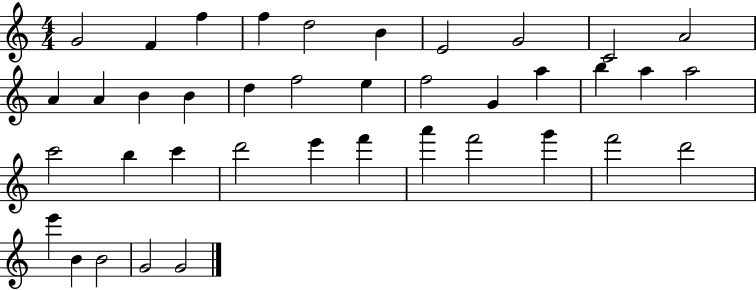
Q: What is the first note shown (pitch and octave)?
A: G4